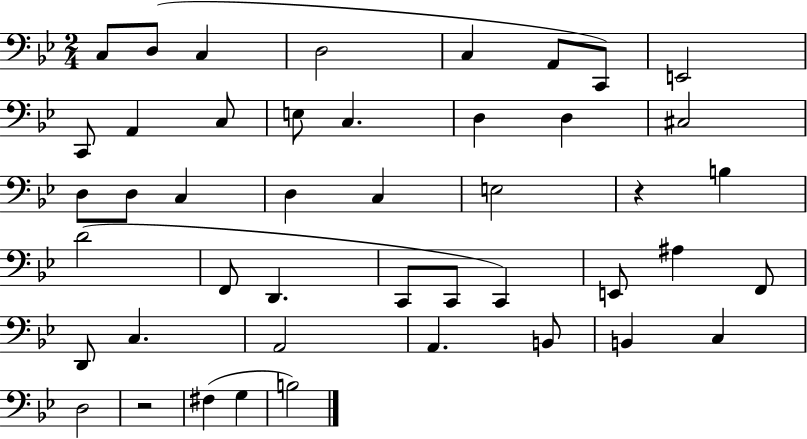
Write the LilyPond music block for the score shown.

{
  \clef bass
  \numericTimeSignature
  \time 2/4
  \key bes \major
  c8 d8( c4 | d2 | c4 a,8 c,8) | e,2 | \break c,8 a,4 c8 | e8 c4. | d4 d4 | cis2 | \break d8 d8 c4 | d4 c4 | e2 | r4 b4 | \break d'2( | f,8 d,4. | c,8 c,8 c,4) | e,8 ais4 f,8 | \break d,8 c4. | a,2 | a,4. b,8 | b,4 c4 | \break d2 | r2 | fis4( g4 | b2) | \break \bar "|."
}